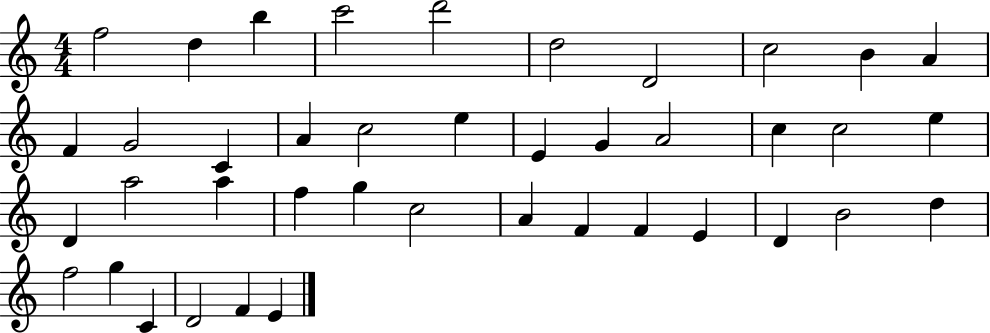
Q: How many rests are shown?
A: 0